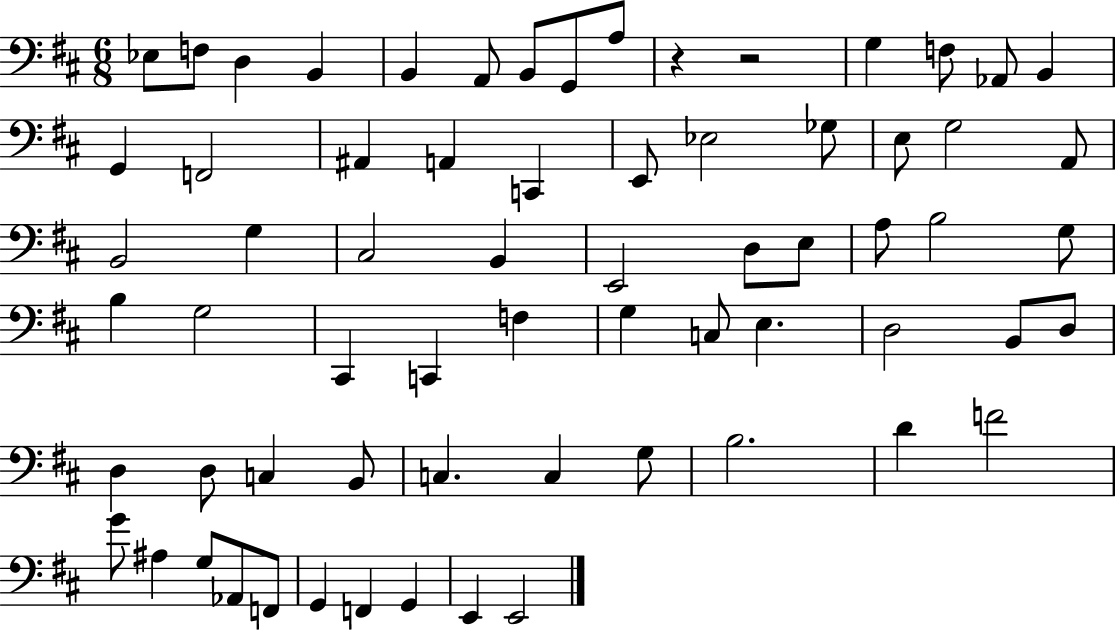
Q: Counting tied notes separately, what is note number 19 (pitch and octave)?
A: E2